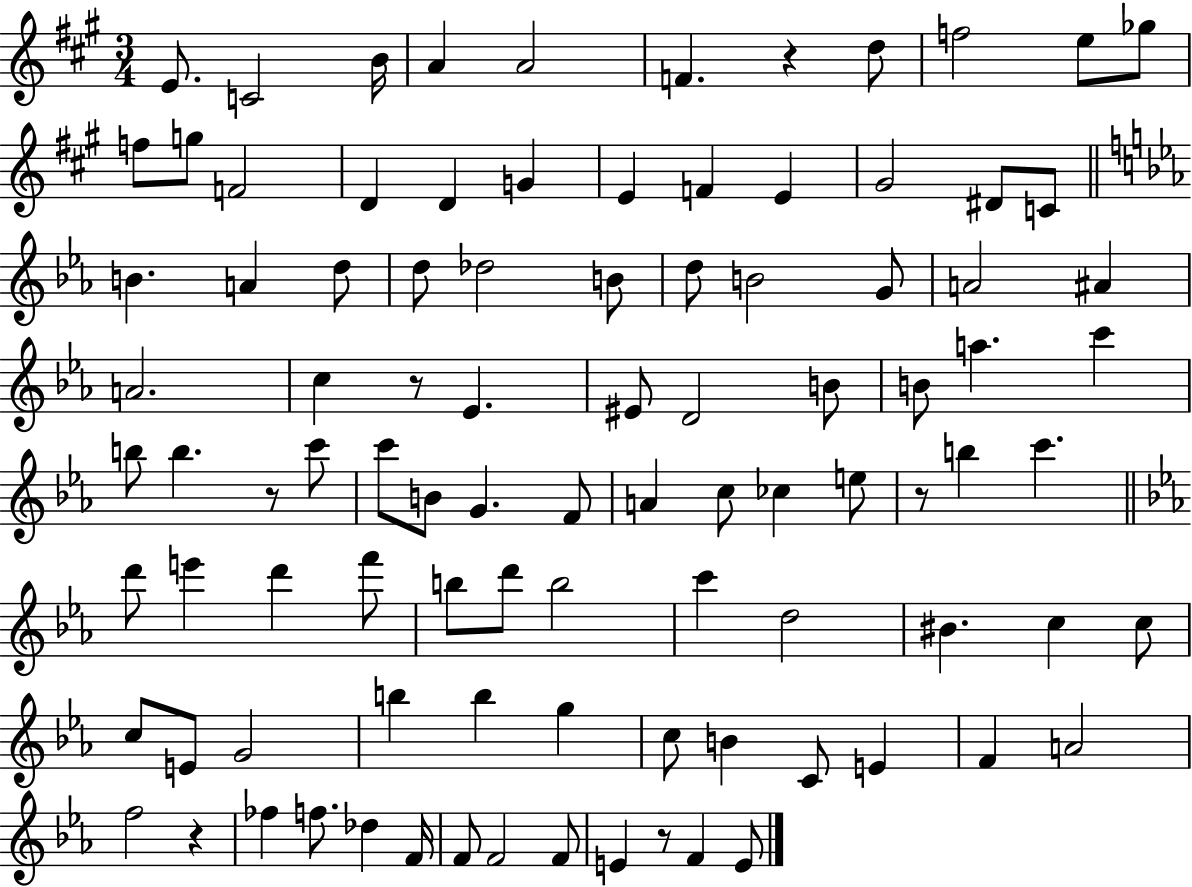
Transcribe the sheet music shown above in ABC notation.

X:1
T:
M:3/4
L:1/8
K:A
E3/2 =C4 B/2 | A2 A4 | =F3 z2 d | =f4 e _g |
=f =g =F4 | D2 D2 =G2 | E2 =F2 E2 | G4 ^D =C ||
K:Eb
=B3 =A2 d | d _d4 =B | d =B4 G | =A4 ^A2 |
=A6 | c2 z E3 | ^E D4 =B | =B =a3 c'2 |
=b =b3 z c' | c' =B G3 F | =A2 c _c2 =e | z =b2 c'3 ||
K:Cm
d' =e'2 d'2 f' | =b d' =b4 | c'2 d4 | ^B3 c2 c |
c =E G4 | =b2 =b2 g2 | c =B2 C =E2 | F2 =A4 |
f4 z2 | _f2 =f3/2 _d2 =F/2 | F F4 F | =E2 z F2 =E |]